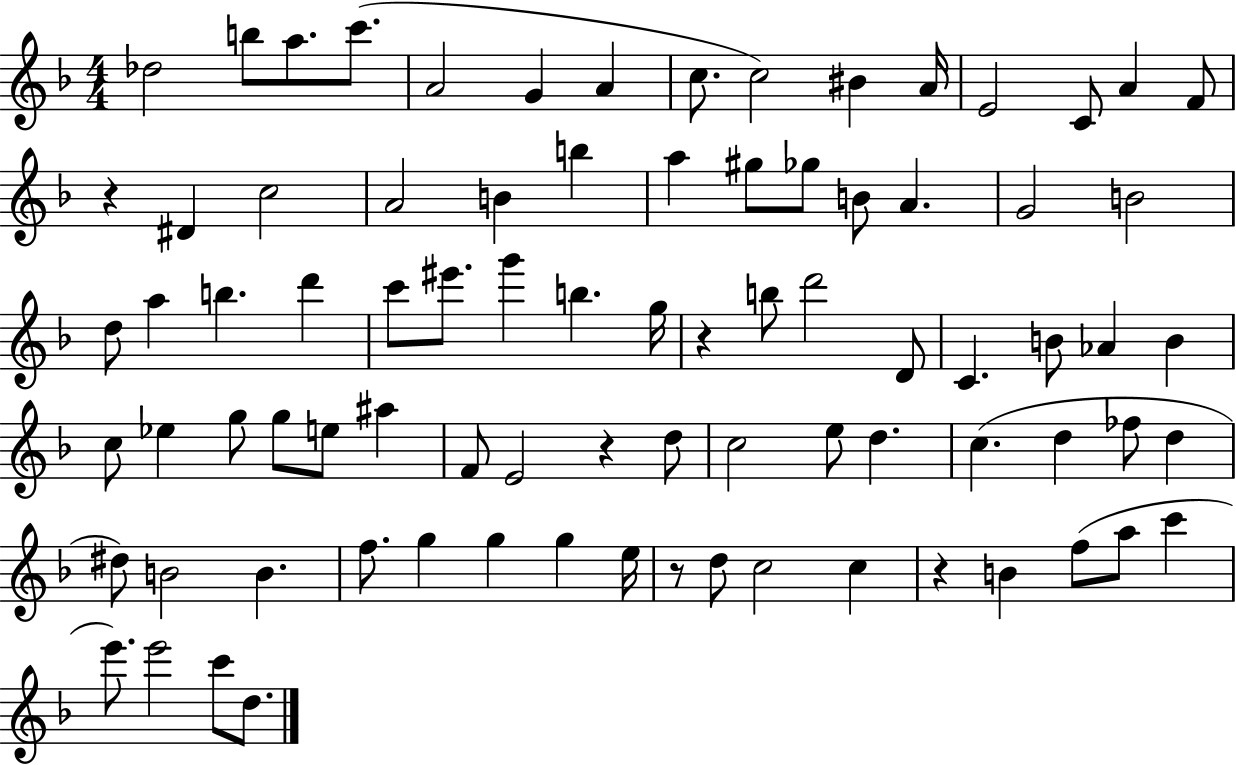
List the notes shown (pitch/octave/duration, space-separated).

Db5/h B5/e A5/e. C6/e. A4/h G4/q A4/q C5/e. C5/h B#4/q A4/s E4/h C4/e A4/q F4/e R/q D#4/q C5/h A4/h B4/q B5/q A5/q G#5/e Gb5/e B4/e A4/q. G4/h B4/h D5/e A5/q B5/q. D6/q C6/e E#6/e. G6/q B5/q. G5/s R/q B5/e D6/h D4/e C4/q. B4/e Ab4/q B4/q C5/e Eb5/q G5/e G5/e E5/e A#5/q F4/e E4/h R/q D5/e C5/h E5/e D5/q. C5/q. D5/q Fb5/e D5/q D#5/e B4/h B4/q. F5/e. G5/q G5/q G5/q E5/s R/e D5/e C5/h C5/q R/q B4/q F5/e A5/e C6/q E6/e. E6/h C6/e D5/e.